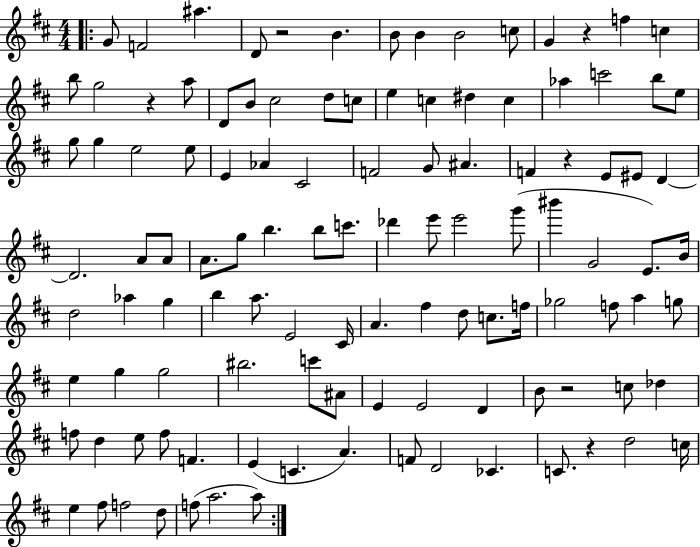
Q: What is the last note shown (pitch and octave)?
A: A5